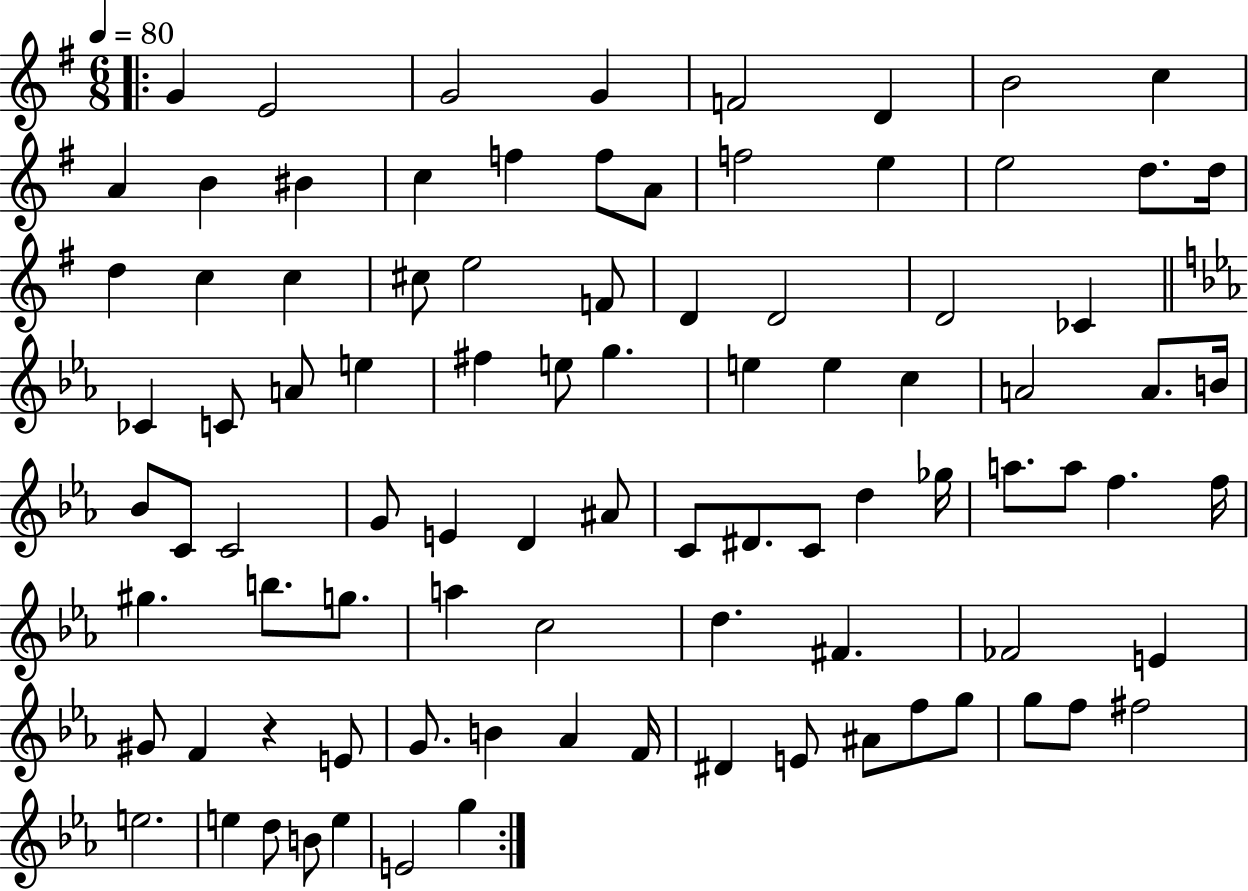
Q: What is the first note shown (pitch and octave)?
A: G4